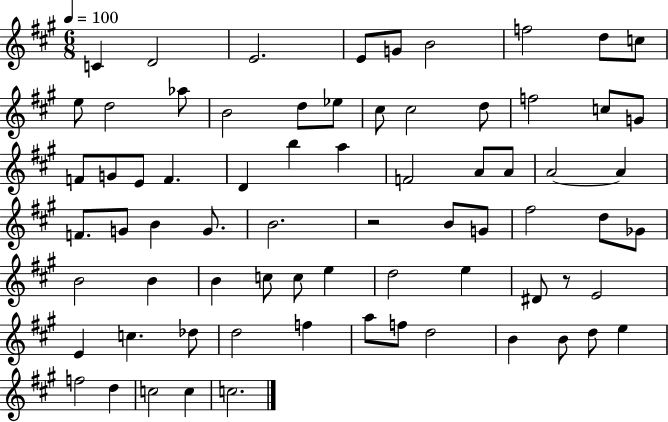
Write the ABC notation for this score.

X:1
T:
M:6/8
L:1/8
Q:1/4=100
K:A
=C2 D4 | E6 | E =G B4 | =f4 d =c |
e d4 _a | B4 d _e | c c4 d | =f4 =c =G |
=F =G E =F3 | D2 b2 a2 | =F4 A A | A4- A2 |
=F3/2 =G B2 =G3/2 | B6 | z4 B =G | f4 d _G |
B4 B2 | B2 =c =c e2 | d4 e2 | ^D z E4 |
E2 =c3 _d | d4 =f2 | a =f d4 | B2 B d e2 |
=f4 d2 | =c4 =c2 | =c6 |]